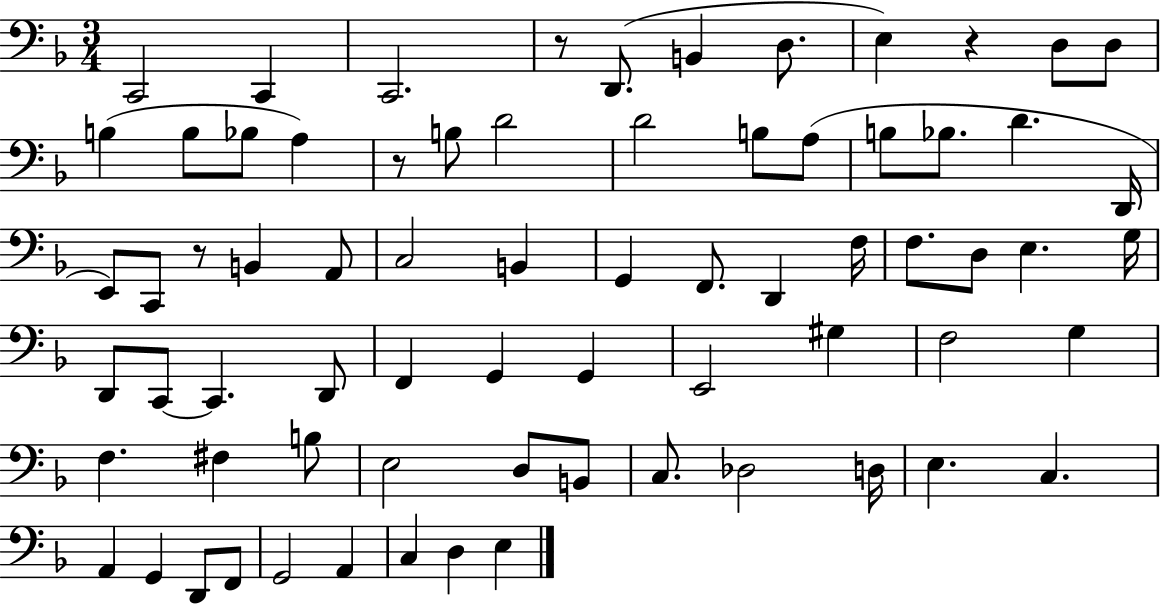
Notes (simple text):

C2/h C2/q C2/h. R/e D2/e. B2/q D3/e. E3/q R/q D3/e D3/e B3/q B3/e Bb3/e A3/q R/e B3/e D4/h D4/h B3/e A3/e B3/e Bb3/e. D4/q. D2/s E2/e C2/e R/e B2/q A2/e C3/h B2/q G2/q F2/e. D2/q F3/s F3/e. D3/e E3/q. G3/s D2/e C2/e C2/q. D2/e F2/q G2/q G2/q E2/h G#3/q F3/h G3/q F3/q. F#3/q B3/e E3/h D3/e B2/e C3/e. Db3/h D3/s E3/q. C3/q. A2/q G2/q D2/e F2/e G2/h A2/q C3/q D3/q E3/q